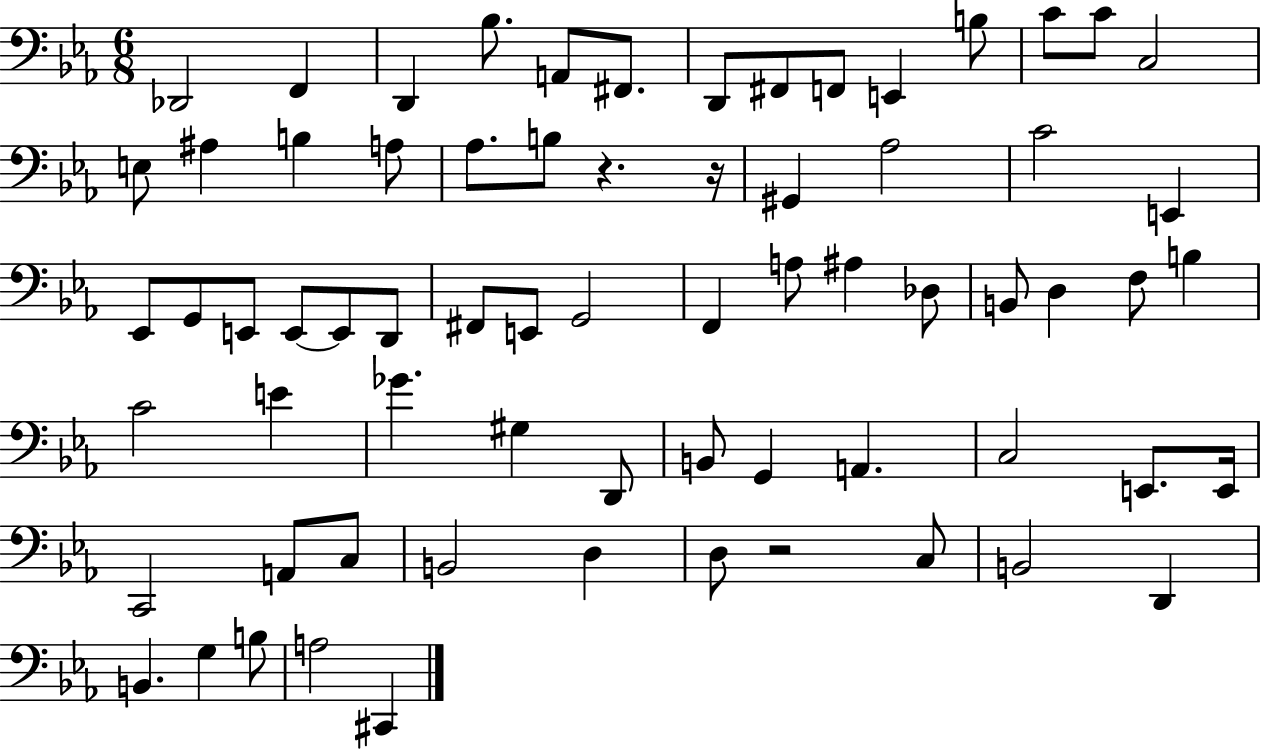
Db2/h F2/q D2/q Bb3/e. A2/e F#2/e. D2/e F#2/e F2/e E2/q B3/e C4/e C4/e C3/h E3/e A#3/q B3/q A3/e Ab3/e. B3/e R/q. R/s G#2/q Ab3/h C4/h E2/q Eb2/e G2/e E2/e E2/e E2/e D2/e F#2/e E2/e G2/h F2/q A3/e A#3/q Db3/e B2/e D3/q F3/e B3/q C4/h E4/q Gb4/q. G#3/q D2/e B2/e G2/q A2/q. C3/h E2/e. E2/s C2/h A2/e C3/e B2/h D3/q D3/e R/h C3/e B2/h D2/q B2/q. G3/q B3/e A3/h C#2/q